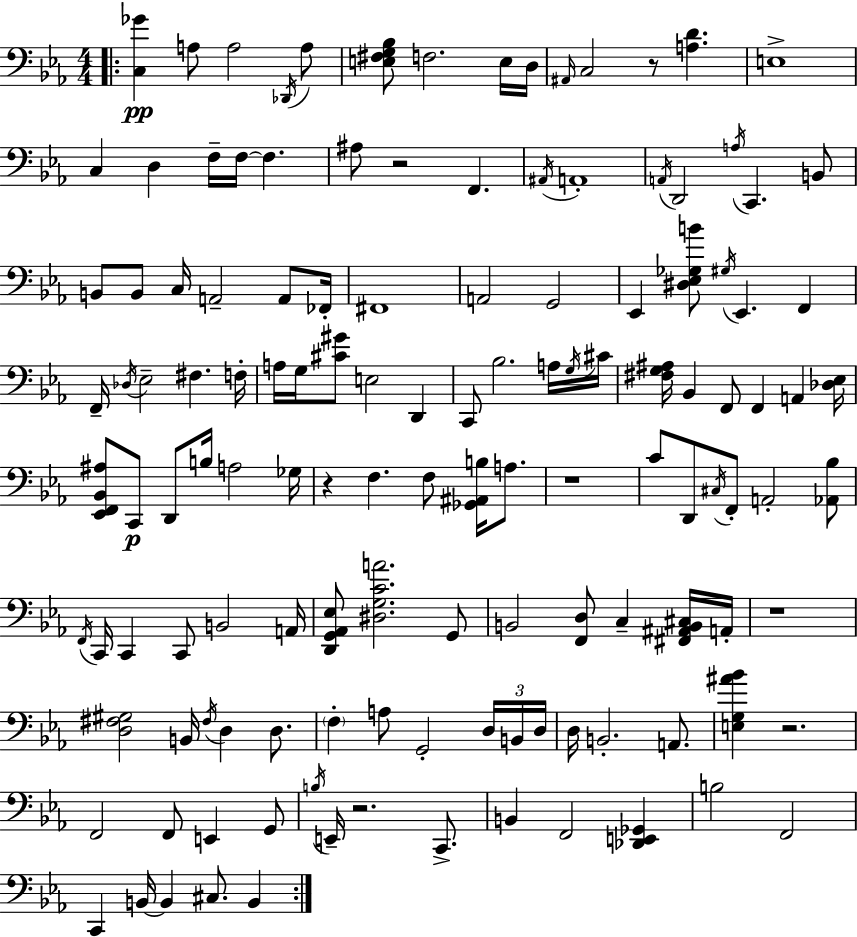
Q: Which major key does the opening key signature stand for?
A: Eb major